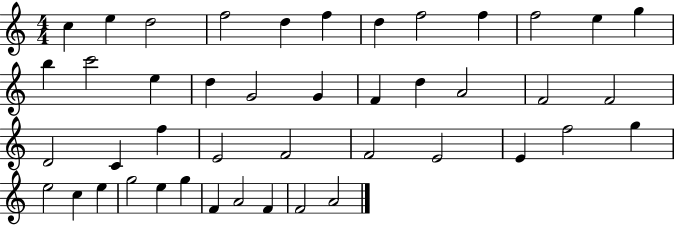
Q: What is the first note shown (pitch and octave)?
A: C5